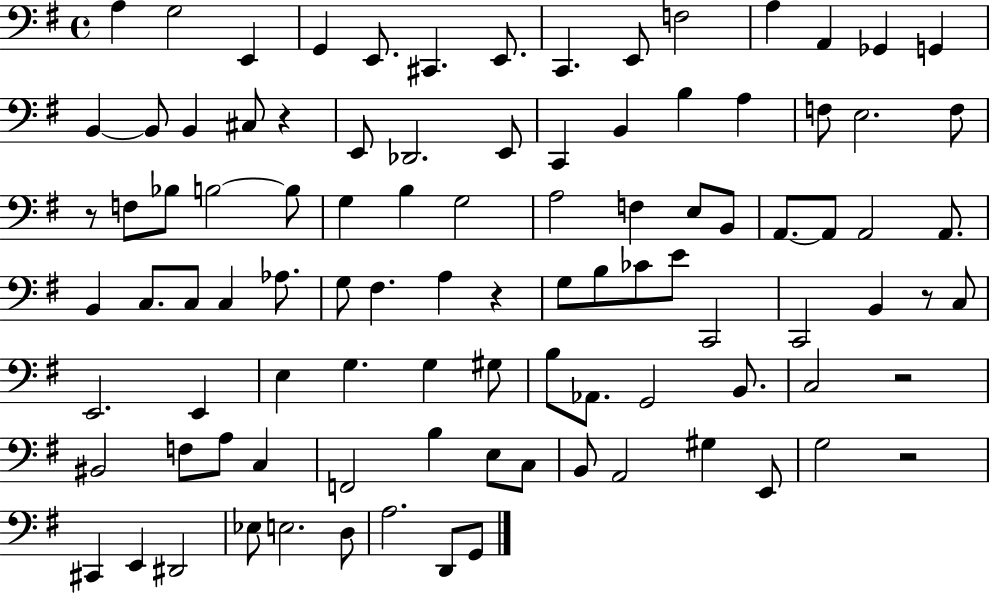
X:1
T:
M:C
L:1/8
K:G clef=bass
A,2 G,4 E,,2 | G,,2 E,,3/2 ^C,,3 E,,3/2 | C,,3 E,, =F,4 | A,2 A,,2 _G,,2 =G,,2 |
B,,2- B,, B,,2 ^C, z2 | E,, _D,,6 E,, | C,,2 B,,2 B,2 A,2 | =F, E,6 =F, |
z =F, _B, =B,4- =B, | G,2 B,2 G,4 | A,4 =F,2 E, B,, | A,,3/2- A,, A,,4 A,,3/2 |
B,,2 C,3/2 C, C,2 _A,3/2 | G, F,3 A,2 z2 | G, B, _C E =C,,4 | C,,4 B,,2 z C, |
E,,6 E,,2 | E,2 G,3 G,2 ^G, | B, _A,,3/2 G,,4 B,,3/2 | C,4 z4 |
^B,,4 =F, A, C,2 | =F,,4 B,2 E, C, | B,, A,,4 ^G,2 E,, | G,4 z4 |
^C,,2 E,,2 ^D,,4 | _E, =E,6 D, | A,6 D,, G,, |]